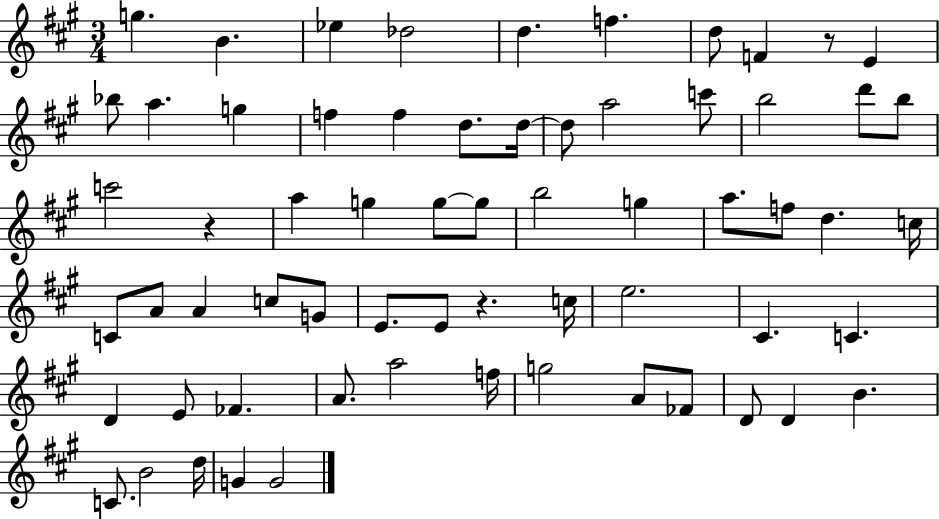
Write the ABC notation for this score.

X:1
T:
M:3/4
L:1/8
K:A
=g3 B3 | _e2 _d4 | d3 =f3 | d =F2 z E2 |
_b a3 =g2 | =f2 =f2 d3/2 d/2- | d a4 =c' | b4 d' b |
=c'4 z2 | a2 =g2 =g- =g | b4 =g2 | a3/2 =f d3 =c/2 |
=C A A2 =c =G | E3/2 E z3 =c/2 | e6 | C3 =C3 |
D2 E _F3 | A3/2 a4 =f/2 | =g4 A _F | D D2 B3 |
=C3/2 B4 d/2 | =G2 =G4 |]